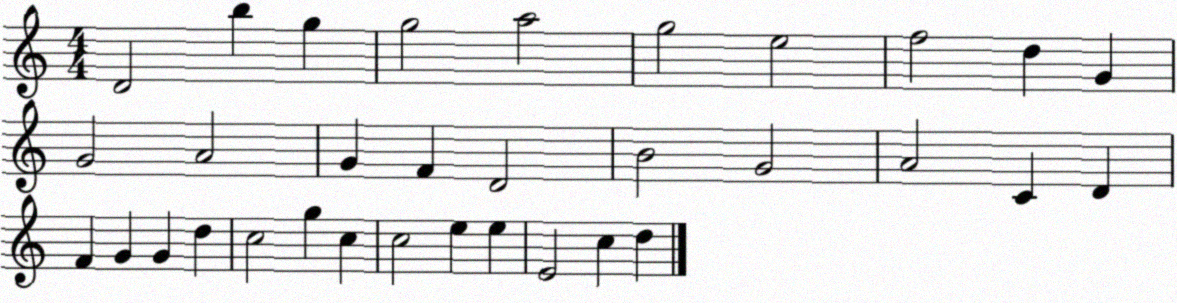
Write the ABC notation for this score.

X:1
T:
M:4/4
L:1/8
K:C
D4 b2 g2 | g4 a4 | g4 e4 | f4 d2 G2 |
G4 A4 | G2 F2 D4 | B4 G4 | A4 C2 D2 |
F2 G2 G2 d2 | c4 g2 c2 | c4 e2 e2 | E4 c2 d2 |]